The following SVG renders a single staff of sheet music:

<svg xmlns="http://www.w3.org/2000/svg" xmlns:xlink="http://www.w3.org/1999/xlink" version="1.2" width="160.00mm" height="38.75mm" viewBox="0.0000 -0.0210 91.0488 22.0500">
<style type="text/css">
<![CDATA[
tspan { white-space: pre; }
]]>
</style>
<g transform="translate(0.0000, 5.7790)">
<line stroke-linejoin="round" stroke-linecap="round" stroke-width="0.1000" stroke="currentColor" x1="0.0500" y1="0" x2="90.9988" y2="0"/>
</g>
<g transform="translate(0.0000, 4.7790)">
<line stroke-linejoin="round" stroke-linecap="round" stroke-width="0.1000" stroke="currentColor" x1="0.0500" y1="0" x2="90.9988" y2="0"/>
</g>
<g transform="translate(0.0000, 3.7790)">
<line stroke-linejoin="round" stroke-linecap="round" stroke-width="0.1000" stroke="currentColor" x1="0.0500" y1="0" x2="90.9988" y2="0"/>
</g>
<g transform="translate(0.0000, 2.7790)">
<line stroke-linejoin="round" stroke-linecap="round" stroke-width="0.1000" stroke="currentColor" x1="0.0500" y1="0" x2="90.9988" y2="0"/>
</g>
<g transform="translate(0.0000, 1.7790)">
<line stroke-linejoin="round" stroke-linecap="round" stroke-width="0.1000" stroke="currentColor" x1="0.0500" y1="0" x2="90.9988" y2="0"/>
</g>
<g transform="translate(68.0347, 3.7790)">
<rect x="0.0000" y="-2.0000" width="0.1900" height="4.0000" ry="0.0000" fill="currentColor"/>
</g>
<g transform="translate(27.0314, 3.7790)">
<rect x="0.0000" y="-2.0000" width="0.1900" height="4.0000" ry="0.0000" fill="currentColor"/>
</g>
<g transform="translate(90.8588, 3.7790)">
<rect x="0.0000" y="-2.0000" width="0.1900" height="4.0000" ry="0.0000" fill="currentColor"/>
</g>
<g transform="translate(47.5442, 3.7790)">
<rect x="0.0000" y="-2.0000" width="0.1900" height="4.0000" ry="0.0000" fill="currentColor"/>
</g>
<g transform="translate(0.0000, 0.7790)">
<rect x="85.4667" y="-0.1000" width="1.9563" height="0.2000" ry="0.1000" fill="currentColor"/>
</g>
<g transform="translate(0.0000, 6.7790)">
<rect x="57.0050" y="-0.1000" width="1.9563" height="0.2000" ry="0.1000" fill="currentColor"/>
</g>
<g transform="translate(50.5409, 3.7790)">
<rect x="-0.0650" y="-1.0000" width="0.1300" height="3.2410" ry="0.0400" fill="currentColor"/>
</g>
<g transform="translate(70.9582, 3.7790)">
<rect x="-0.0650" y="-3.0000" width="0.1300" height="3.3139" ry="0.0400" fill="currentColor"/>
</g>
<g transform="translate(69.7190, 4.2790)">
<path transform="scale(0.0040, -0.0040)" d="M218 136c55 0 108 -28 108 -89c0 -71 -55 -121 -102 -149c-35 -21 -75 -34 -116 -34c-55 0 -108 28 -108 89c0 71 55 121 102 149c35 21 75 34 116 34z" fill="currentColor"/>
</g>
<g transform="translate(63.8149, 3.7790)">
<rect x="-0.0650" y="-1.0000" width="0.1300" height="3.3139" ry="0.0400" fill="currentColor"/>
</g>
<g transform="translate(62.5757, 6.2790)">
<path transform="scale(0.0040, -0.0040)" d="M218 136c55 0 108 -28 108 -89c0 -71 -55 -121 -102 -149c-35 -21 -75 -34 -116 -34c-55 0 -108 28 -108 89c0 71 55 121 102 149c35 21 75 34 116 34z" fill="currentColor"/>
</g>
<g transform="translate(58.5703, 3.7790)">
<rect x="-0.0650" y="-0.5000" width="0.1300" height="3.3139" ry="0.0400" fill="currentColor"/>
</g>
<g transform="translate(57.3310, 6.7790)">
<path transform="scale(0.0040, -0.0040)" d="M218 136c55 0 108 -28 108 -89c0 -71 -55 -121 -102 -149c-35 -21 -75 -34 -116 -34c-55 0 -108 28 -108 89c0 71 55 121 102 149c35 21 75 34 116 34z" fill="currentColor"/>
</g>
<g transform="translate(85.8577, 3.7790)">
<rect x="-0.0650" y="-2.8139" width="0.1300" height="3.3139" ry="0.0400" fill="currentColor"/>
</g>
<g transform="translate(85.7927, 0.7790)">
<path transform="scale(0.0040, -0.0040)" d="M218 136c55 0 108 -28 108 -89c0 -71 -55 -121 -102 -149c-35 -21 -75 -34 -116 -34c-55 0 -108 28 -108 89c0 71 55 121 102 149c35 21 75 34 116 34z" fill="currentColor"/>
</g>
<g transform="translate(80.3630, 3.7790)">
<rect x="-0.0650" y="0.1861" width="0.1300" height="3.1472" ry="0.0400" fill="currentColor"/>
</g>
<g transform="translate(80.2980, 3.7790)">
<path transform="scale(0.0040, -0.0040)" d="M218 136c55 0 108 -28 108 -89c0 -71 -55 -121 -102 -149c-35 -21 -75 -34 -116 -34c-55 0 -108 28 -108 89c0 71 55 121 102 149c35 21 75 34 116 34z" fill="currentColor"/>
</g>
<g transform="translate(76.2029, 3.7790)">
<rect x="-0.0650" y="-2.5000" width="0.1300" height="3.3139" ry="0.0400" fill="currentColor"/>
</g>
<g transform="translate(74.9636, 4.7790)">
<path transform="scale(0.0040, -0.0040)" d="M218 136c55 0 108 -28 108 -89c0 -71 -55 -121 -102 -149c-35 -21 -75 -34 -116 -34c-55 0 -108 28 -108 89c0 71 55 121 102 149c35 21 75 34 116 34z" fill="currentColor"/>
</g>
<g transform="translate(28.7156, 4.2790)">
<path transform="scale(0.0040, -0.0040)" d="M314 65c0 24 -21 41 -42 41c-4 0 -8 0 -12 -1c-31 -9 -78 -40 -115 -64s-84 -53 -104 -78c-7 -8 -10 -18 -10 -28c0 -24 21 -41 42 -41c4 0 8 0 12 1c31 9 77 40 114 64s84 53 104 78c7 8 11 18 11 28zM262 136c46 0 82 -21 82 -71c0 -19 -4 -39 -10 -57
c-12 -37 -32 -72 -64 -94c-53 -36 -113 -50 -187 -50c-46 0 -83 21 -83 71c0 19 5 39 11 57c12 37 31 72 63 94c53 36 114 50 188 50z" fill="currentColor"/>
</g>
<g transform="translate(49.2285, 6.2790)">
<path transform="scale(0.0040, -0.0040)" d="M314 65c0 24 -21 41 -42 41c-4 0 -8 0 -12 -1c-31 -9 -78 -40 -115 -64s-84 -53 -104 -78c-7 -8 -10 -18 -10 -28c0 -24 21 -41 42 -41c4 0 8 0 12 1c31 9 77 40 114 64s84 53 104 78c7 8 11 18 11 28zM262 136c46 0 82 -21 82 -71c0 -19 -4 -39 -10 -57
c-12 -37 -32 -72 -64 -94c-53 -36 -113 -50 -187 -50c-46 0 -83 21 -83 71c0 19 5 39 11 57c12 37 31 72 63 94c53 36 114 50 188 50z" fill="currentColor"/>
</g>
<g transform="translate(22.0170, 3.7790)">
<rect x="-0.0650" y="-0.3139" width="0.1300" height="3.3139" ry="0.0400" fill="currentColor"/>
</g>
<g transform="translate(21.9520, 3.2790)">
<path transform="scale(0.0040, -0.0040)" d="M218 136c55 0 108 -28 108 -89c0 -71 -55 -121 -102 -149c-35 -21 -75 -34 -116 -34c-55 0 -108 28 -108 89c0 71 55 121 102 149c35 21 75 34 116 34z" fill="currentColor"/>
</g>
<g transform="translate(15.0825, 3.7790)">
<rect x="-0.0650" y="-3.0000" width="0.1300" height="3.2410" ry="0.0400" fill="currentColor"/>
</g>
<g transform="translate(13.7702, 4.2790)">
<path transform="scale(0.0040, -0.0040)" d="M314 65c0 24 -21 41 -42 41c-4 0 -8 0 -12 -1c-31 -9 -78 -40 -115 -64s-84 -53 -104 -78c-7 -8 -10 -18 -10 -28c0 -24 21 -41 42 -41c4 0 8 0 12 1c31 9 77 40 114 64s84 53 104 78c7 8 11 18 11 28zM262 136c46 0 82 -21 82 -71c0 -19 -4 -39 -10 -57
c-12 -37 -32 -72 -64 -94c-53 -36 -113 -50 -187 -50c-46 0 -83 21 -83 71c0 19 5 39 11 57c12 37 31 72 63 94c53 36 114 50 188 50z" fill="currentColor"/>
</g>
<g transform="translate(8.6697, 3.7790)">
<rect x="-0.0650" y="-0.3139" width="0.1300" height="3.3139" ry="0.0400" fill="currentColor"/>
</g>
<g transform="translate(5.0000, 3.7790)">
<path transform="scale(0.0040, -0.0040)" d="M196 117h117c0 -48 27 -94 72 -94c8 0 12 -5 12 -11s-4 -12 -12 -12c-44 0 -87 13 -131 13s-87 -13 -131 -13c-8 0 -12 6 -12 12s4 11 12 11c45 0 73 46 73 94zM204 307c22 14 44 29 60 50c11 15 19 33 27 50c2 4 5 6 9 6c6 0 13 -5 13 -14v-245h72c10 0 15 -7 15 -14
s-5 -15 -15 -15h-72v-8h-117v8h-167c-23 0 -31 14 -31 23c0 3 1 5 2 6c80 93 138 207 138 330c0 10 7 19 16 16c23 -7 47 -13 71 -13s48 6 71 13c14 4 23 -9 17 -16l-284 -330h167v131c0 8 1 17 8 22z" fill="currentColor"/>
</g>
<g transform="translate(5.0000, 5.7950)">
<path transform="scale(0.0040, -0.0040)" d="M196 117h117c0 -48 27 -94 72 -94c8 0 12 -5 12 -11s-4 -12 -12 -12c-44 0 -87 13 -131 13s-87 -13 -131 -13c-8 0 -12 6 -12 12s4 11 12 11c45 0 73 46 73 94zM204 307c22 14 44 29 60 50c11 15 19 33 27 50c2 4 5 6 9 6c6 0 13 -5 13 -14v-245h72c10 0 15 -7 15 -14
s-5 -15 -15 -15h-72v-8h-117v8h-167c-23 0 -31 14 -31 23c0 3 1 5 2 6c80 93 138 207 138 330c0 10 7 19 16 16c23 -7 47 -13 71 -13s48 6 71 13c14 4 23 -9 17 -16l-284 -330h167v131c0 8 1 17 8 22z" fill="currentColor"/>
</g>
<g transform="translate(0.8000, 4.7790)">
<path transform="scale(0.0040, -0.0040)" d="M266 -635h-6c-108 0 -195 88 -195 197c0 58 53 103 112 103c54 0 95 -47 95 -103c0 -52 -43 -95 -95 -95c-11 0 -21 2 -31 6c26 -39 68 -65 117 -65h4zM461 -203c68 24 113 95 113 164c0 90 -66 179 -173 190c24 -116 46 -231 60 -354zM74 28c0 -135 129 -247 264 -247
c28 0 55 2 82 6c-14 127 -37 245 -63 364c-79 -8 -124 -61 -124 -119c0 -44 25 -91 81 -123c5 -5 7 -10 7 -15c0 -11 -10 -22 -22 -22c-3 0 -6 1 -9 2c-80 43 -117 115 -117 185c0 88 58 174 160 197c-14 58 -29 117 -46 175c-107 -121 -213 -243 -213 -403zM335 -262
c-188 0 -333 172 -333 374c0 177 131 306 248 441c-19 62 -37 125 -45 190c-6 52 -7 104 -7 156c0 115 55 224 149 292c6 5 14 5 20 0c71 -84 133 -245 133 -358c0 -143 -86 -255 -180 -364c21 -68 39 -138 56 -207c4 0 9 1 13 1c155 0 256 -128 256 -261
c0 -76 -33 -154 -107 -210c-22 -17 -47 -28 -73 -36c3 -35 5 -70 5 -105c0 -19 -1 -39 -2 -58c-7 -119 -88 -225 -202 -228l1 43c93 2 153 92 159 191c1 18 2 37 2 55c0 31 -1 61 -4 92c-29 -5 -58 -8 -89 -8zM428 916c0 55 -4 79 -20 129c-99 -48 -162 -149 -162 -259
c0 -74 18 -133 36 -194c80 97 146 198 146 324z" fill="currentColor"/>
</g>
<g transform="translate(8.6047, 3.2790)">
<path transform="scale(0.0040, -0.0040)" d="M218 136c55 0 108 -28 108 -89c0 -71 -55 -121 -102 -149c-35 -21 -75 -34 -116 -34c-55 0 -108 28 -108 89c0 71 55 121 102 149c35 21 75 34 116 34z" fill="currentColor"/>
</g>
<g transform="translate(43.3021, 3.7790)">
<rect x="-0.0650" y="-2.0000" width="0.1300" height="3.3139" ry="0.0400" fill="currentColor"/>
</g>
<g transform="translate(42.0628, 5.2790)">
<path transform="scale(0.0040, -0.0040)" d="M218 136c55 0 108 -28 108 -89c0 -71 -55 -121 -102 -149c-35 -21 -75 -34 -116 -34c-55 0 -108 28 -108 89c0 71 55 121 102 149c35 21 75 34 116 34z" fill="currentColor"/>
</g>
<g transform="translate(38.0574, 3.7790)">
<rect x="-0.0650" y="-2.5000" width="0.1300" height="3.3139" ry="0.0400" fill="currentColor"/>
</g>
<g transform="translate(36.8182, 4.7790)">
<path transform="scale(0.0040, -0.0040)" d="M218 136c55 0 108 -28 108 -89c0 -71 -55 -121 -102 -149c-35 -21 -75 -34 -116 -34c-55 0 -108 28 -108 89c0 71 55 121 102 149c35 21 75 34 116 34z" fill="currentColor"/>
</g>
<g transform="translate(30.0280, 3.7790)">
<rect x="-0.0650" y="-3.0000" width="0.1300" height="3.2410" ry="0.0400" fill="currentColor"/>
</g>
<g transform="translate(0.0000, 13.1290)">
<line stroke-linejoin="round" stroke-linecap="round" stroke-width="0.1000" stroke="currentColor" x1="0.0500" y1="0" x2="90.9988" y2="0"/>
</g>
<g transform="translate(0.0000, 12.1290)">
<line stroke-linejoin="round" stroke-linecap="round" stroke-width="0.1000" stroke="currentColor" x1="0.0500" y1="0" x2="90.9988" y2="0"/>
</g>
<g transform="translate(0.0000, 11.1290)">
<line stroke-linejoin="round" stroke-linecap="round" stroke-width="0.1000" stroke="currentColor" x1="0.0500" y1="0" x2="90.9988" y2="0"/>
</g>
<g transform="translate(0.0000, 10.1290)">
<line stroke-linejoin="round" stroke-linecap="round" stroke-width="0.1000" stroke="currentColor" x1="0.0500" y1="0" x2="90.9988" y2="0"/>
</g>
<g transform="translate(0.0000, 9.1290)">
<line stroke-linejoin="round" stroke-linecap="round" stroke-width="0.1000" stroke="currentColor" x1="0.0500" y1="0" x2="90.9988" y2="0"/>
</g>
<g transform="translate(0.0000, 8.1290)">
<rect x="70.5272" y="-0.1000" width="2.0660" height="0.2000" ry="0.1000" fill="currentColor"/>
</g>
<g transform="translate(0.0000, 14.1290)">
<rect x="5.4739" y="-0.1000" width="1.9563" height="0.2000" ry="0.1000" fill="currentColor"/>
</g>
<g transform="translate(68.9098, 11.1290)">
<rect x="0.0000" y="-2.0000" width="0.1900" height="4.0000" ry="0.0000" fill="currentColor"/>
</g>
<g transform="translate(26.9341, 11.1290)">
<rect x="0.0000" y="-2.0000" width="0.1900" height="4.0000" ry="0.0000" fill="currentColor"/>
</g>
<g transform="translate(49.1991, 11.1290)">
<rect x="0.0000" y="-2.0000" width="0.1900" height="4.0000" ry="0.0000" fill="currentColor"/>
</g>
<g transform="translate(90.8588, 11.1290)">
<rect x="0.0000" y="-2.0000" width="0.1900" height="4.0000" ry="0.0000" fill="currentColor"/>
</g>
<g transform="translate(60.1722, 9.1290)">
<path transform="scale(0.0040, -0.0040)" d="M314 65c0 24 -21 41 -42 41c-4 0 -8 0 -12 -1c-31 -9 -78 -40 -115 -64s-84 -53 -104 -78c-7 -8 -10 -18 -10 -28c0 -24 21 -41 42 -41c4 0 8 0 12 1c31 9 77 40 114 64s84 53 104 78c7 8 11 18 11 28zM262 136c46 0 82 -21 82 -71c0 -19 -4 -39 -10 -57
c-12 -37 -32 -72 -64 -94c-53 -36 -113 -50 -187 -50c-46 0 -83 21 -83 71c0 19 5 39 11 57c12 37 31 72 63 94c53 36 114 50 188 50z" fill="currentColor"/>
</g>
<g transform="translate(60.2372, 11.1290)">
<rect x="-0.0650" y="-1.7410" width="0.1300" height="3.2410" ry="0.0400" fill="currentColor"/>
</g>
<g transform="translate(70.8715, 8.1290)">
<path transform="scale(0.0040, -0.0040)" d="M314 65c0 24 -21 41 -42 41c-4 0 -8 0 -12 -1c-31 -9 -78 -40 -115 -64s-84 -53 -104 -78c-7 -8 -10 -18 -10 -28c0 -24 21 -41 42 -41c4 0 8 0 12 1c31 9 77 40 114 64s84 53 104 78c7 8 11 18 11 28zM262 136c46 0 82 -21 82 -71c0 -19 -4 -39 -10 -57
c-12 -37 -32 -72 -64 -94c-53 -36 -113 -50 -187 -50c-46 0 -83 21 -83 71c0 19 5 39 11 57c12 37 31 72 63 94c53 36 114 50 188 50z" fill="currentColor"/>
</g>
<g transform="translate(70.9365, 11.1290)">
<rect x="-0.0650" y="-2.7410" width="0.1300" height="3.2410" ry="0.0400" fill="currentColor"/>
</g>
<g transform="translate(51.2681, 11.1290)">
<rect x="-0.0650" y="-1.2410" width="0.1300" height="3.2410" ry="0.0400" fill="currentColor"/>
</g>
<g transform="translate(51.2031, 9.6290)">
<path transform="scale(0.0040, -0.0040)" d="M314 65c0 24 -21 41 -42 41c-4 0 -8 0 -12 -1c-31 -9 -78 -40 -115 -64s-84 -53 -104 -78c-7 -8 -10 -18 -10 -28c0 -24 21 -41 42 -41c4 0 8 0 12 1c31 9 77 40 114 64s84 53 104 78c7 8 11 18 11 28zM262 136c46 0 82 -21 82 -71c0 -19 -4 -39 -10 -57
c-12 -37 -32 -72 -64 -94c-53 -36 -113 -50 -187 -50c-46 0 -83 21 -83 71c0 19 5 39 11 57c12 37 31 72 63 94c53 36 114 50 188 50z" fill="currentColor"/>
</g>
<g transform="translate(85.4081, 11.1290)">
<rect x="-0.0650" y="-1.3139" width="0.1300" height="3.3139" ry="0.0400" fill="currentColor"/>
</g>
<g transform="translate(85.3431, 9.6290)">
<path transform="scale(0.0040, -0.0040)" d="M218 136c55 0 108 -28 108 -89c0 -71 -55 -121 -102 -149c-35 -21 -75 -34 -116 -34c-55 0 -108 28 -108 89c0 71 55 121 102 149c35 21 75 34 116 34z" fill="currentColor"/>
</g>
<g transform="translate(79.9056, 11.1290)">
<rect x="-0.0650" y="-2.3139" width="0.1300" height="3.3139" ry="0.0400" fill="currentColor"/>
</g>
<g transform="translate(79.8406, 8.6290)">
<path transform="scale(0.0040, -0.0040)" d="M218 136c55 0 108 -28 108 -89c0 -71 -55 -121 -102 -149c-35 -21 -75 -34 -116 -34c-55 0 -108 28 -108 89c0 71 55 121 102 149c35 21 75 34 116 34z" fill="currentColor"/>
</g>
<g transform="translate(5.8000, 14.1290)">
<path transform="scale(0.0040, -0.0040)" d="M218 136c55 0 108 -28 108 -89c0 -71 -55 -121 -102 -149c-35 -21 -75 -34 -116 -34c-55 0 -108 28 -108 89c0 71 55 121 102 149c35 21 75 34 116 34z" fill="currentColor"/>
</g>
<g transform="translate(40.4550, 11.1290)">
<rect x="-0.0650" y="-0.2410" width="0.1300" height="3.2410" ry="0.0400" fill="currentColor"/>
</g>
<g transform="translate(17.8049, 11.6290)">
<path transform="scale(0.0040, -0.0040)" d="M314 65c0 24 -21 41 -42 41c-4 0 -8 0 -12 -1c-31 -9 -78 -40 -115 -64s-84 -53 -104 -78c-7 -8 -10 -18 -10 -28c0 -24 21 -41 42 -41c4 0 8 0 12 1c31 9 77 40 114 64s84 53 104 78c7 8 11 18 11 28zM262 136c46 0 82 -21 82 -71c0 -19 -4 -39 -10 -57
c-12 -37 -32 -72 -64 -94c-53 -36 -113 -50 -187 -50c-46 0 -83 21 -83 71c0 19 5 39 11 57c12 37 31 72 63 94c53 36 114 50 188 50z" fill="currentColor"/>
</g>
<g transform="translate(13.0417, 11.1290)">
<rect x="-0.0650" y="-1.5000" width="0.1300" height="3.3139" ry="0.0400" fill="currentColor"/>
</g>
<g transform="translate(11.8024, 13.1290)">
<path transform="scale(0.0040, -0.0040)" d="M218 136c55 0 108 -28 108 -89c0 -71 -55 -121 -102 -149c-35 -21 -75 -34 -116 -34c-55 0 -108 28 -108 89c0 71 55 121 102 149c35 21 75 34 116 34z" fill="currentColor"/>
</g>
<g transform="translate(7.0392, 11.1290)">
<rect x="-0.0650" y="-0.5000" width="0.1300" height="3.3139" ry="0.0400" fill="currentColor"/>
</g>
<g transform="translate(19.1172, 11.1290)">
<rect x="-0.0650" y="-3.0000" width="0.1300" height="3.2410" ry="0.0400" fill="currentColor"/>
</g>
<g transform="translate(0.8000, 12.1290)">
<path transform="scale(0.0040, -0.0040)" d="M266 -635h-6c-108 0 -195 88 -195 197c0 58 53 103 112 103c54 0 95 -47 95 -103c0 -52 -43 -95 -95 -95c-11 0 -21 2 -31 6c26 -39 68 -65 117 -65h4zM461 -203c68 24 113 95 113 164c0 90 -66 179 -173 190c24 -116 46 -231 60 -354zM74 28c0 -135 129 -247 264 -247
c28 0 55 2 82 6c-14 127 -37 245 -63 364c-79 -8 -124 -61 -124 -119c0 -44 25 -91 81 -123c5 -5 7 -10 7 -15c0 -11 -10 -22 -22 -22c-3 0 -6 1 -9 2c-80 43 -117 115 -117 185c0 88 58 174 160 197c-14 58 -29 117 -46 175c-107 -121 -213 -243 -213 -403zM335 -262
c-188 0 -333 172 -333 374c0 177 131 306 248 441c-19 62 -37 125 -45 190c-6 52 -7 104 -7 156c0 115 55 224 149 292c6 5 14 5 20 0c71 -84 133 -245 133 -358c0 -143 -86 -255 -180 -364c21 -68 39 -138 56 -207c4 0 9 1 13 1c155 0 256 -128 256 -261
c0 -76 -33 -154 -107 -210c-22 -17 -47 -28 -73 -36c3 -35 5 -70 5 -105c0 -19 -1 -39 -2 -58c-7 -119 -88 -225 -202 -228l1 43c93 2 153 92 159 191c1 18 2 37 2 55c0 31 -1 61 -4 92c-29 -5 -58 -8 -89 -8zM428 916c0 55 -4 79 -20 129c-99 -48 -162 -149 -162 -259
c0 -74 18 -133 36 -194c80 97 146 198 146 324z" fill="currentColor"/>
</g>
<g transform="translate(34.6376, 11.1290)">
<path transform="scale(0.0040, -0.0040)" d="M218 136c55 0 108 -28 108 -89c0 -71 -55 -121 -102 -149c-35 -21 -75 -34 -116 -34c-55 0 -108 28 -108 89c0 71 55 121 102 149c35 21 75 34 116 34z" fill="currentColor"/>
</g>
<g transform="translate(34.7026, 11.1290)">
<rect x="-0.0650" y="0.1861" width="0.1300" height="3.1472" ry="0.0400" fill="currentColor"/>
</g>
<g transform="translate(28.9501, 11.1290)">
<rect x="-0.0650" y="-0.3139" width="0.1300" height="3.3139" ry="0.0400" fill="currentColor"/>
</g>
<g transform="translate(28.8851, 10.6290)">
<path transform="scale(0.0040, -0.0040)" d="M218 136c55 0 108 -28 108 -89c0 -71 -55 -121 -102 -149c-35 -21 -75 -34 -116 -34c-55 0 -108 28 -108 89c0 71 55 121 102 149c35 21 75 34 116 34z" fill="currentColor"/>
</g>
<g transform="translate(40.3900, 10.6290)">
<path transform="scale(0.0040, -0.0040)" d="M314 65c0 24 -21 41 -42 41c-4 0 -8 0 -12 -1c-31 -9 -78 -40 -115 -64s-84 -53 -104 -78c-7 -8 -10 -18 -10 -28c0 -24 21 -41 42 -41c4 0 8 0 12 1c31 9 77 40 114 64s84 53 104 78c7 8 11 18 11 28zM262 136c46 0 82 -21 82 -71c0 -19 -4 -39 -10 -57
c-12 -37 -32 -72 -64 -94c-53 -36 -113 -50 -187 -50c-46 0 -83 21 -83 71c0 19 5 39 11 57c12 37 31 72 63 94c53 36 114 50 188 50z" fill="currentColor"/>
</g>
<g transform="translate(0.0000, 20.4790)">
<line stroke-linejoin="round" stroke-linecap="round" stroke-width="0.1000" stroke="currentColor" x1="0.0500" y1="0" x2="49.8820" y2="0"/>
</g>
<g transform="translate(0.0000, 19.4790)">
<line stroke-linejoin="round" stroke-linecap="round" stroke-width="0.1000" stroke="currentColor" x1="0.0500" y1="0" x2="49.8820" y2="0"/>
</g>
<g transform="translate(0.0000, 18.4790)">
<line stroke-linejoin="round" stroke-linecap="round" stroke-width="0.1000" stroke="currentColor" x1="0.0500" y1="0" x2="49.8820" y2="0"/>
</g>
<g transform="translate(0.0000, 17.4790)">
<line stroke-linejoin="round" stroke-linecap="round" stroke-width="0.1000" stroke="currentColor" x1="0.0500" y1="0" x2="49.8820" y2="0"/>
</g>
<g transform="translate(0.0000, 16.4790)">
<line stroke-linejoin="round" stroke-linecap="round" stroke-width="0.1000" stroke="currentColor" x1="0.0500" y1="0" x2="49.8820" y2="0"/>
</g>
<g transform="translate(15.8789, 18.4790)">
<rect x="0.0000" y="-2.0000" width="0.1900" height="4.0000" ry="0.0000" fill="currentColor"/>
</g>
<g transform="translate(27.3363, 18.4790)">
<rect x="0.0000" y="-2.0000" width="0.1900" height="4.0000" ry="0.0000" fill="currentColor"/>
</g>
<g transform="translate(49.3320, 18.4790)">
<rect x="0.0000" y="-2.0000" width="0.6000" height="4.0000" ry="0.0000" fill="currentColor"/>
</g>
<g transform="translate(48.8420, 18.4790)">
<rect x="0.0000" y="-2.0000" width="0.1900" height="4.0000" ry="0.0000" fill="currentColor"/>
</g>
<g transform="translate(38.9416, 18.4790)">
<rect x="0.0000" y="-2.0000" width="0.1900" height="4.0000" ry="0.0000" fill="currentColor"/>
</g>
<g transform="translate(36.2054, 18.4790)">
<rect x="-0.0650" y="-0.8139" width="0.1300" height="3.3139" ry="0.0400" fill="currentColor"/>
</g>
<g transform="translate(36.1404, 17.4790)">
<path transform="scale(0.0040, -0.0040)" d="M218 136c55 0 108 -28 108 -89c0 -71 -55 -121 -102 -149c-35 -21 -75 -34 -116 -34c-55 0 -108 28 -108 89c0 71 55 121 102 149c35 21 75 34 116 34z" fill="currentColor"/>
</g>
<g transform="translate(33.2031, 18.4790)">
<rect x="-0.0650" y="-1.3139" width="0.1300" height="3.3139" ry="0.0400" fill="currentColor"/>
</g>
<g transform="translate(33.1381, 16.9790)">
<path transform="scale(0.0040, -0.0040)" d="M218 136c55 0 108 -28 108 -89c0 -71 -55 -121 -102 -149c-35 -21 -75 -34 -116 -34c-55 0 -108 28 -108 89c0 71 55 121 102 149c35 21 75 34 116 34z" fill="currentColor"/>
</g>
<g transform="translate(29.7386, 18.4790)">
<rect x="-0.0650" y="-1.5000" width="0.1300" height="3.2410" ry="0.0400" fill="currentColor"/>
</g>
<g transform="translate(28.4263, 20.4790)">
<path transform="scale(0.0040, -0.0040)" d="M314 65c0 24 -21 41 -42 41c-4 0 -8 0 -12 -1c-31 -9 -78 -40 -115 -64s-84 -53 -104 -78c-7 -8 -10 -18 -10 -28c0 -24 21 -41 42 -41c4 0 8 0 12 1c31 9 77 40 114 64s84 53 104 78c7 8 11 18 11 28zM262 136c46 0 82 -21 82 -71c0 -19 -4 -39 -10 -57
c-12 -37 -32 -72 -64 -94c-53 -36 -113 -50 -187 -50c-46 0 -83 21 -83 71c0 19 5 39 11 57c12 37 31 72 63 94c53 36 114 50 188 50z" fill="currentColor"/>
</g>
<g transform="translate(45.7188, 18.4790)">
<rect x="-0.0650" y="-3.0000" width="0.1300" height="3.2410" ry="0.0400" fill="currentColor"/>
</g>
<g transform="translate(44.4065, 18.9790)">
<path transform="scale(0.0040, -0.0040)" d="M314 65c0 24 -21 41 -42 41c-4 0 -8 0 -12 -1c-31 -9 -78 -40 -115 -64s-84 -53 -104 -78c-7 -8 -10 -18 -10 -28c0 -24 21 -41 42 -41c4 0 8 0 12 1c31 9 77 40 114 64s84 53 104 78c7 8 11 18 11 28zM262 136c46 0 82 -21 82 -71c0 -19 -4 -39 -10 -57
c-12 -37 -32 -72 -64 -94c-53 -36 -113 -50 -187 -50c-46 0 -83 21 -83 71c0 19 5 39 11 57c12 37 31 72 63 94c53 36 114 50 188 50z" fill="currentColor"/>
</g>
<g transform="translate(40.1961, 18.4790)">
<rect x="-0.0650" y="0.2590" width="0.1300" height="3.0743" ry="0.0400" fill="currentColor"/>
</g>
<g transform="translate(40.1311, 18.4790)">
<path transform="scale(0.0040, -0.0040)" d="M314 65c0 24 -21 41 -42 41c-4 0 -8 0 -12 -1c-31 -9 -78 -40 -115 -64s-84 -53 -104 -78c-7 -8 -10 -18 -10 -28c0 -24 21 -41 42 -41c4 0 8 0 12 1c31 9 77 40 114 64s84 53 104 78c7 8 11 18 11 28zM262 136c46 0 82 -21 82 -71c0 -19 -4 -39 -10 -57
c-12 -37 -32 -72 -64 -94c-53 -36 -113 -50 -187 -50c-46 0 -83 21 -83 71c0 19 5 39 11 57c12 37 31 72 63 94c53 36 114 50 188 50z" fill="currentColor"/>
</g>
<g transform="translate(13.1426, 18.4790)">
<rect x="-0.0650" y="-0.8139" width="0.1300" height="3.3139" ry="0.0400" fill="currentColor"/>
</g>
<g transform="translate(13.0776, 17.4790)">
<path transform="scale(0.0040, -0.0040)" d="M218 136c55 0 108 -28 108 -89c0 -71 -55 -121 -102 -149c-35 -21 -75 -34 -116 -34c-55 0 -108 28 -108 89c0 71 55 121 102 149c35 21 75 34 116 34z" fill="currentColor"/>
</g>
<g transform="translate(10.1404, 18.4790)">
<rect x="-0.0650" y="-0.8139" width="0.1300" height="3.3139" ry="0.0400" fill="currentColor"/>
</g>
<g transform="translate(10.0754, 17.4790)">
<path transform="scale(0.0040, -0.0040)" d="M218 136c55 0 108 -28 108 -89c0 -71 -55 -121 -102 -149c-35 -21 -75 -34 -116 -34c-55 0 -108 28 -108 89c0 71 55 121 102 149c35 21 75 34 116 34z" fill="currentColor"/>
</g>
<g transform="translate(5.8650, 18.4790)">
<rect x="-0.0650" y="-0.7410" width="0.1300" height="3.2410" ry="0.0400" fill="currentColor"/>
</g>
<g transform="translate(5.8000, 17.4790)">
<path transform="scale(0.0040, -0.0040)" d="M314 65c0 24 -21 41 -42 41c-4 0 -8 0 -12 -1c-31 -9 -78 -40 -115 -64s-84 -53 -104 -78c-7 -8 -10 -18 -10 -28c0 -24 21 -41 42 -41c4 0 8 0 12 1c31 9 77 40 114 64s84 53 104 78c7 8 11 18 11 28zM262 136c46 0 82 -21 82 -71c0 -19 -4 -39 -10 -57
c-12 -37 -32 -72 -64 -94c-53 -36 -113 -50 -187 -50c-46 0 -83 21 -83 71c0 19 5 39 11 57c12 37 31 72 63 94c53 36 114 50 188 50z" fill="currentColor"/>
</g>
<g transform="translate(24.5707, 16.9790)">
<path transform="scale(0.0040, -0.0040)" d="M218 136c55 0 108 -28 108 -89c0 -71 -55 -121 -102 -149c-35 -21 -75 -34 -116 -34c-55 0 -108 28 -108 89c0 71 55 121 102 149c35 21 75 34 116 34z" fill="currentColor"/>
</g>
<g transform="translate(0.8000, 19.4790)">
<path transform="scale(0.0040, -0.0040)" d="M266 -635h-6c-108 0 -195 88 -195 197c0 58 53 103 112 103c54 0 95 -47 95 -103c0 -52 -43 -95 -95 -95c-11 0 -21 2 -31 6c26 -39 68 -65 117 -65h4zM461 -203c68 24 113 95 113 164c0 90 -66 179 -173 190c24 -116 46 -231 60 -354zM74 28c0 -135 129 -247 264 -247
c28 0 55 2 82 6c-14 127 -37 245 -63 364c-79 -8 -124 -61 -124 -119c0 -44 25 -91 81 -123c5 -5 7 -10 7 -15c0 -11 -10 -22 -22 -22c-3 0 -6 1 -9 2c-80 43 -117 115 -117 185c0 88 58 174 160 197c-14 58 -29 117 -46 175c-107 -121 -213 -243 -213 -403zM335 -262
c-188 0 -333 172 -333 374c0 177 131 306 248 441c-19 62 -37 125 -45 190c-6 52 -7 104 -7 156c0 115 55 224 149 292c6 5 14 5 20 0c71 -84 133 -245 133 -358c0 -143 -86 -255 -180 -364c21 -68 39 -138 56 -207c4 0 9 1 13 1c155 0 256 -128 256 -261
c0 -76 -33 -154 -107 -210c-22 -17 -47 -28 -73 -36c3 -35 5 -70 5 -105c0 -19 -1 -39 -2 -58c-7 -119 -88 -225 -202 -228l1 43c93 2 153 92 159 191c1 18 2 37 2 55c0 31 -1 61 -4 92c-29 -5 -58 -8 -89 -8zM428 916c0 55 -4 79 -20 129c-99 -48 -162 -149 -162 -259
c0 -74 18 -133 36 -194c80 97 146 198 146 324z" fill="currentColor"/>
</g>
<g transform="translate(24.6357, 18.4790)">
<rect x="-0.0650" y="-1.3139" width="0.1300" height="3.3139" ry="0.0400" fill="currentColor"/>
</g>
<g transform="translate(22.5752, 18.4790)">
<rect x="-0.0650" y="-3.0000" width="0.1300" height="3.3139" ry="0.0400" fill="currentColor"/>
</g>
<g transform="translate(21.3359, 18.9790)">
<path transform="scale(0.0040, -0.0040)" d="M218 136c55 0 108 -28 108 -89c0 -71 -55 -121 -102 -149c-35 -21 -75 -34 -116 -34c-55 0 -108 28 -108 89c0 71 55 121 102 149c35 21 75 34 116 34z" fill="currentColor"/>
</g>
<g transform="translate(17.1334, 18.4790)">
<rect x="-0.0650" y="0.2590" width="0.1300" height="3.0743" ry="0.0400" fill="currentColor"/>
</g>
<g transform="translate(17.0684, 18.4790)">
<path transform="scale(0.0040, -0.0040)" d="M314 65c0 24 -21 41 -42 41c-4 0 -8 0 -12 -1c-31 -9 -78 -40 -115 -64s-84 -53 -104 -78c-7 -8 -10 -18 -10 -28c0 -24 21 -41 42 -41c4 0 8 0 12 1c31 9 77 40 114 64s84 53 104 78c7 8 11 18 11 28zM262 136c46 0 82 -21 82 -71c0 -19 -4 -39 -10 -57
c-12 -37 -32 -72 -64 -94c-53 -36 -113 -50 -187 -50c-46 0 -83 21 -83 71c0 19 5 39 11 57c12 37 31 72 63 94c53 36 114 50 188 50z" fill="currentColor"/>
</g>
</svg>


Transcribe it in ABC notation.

X:1
T:
M:4/4
L:1/8
K:C
c2 A4 c2 | A4 G2 F2 | D4 C2 D2 | A2 G2 B2 a2 |
C2 E2 A4 | c2 B2 c4 | e4 f4 | a4 g2 e2 |
d4 d2 d2 | B4 A2 e2 | E4 e2 d2 | B4 A4 |]